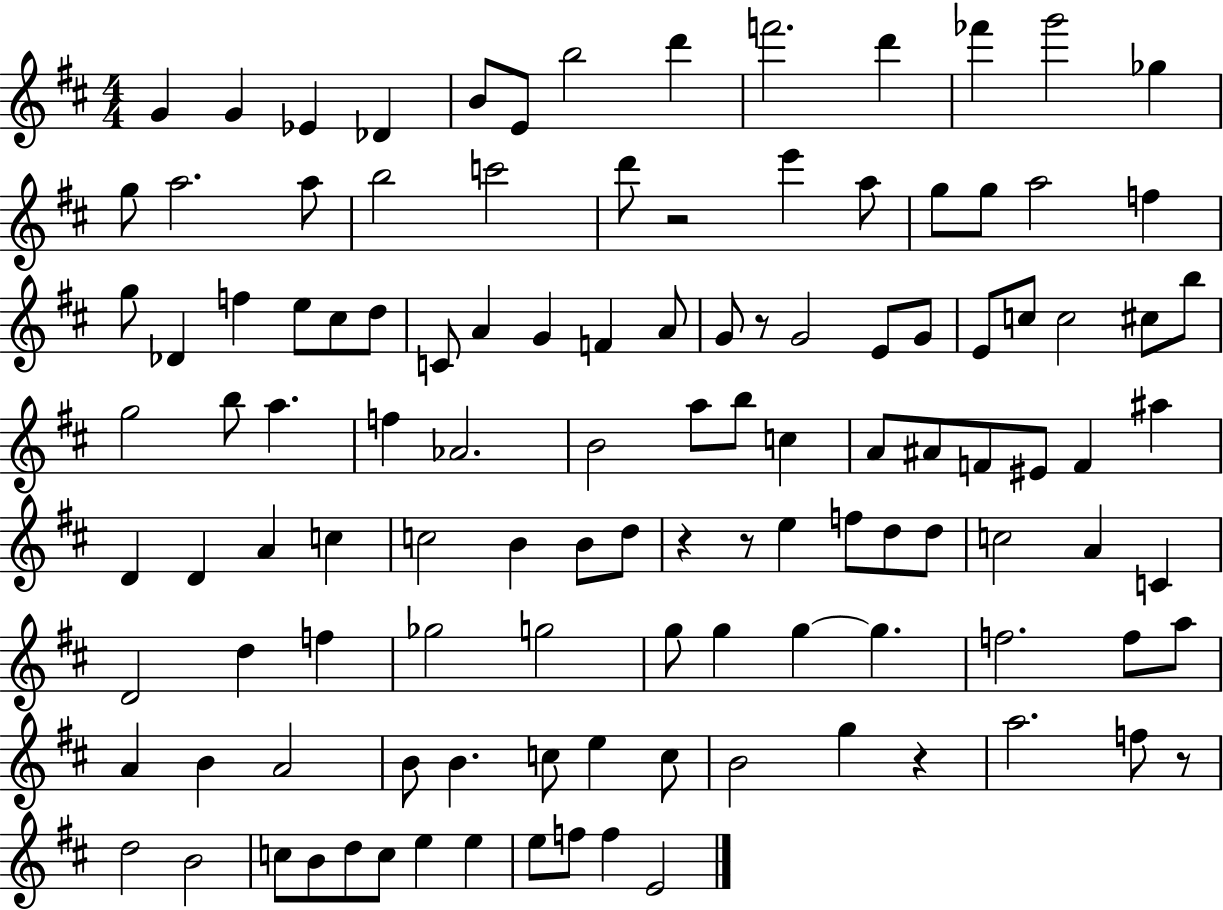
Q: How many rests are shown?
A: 6